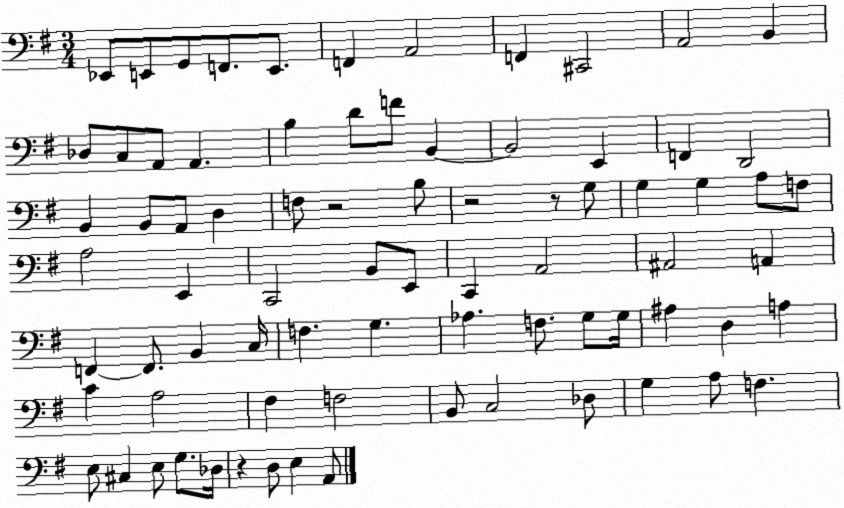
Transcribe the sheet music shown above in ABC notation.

X:1
T:
M:3/4
L:1/8
K:G clef=bass
_E,, =E,, G,, =F,,3/2 =E,,3/2 | =F,,2 A,,4 | =F,,2 ^C,,4 | A,,4 B,,2 |
_D, C, A,, A,,3 | B,2 D =F B,,2- | B,,4 E,,2 | =F,,2 D,,4 |
B,,2 B,, A,, D,2 | =F, z4 B, | z4 z G, | G,2 G,2 A, =F, |
A,4 E,,2 | C,,4 B,, E,, | C,,2 A,,4 | ^A,,4 =A,,2 |
=F,,2- =F,,3/2 B,,2 C,/2 | =F,3 G,3 | _A,3 =F,3/2 G, G,/2 | ^A,2 D,2 =A,2 |
C2 A,4 | F,2 =F,4 | B,, C,4 _D, | G,2 A, =F,3 |
E, ^C,2 E, G,3/2 _D,/2 | z2 D, E,2 A,, |]